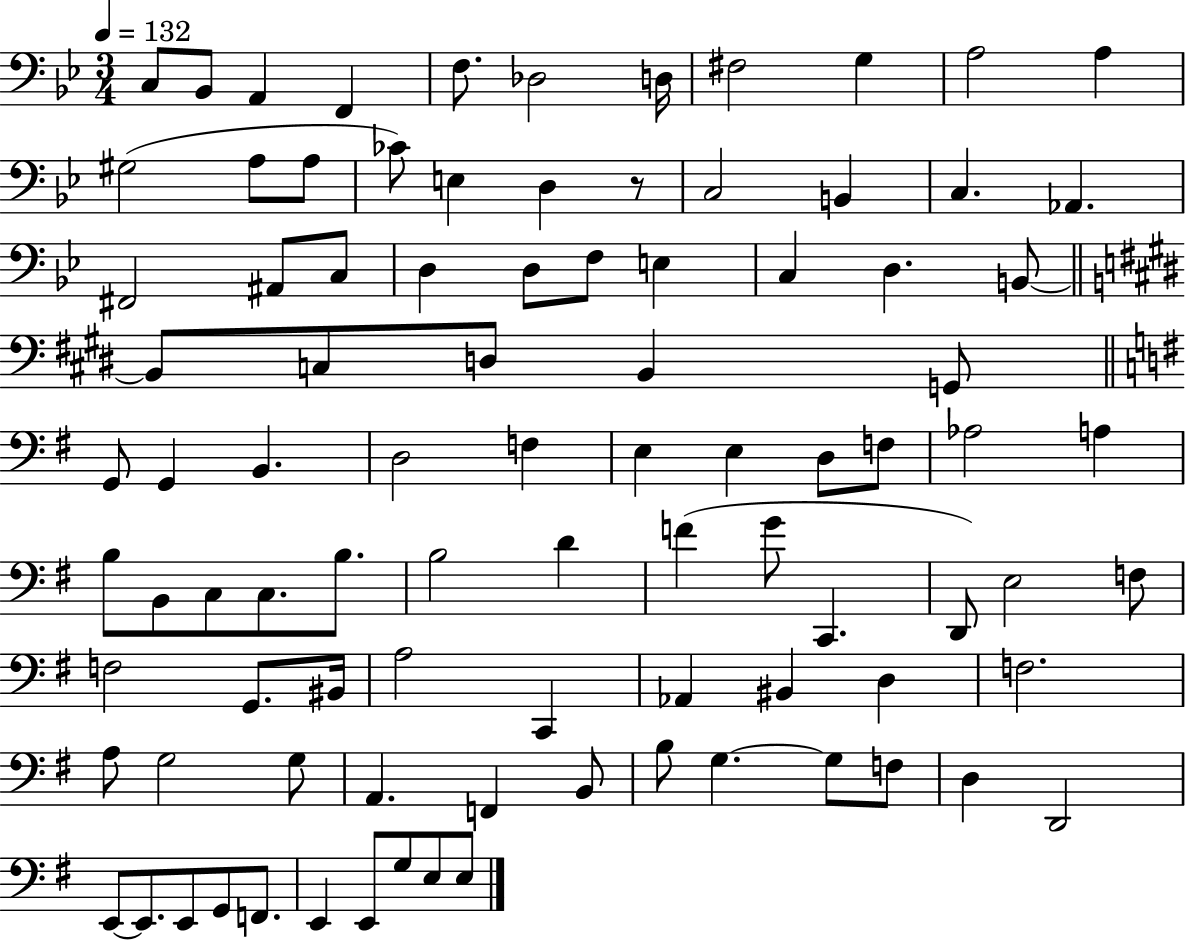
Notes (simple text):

C3/e Bb2/e A2/q F2/q F3/e. Db3/h D3/s F#3/h G3/q A3/h A3/q G#3/h A3/e A3/e Cb4/e E3/q D3/q R/e C3/h B2/q C3/q. Ab2/q. F#2/h A#2/e C3/e D3/q D3/e F3/e E3/q C3/q D3/q. B2/e B2/e C3/e D3/e B2/q G2/e G2/e G2/q B2/q. D3/h F3/q E3/q E3/q D3/e F3/e Ab3/h A3/q B3/e B2/e C3/e C3/e. B3/e. B3/h D4/q F4/q G4/e C2/q. D2/e E3/h F3/e F3/h G2/e. B#2/s A3/h C2/q Ab2/q B#2/q D3/q F3/h. A3/e G3/h G3/e A2/q. F2/q B2/e B3/e G3/q. G3/e F3/e D3/q D2/h E2/e E2/e. E2/e G2/e F2/e. E2/q E2/e G3/e E3/e E3/e